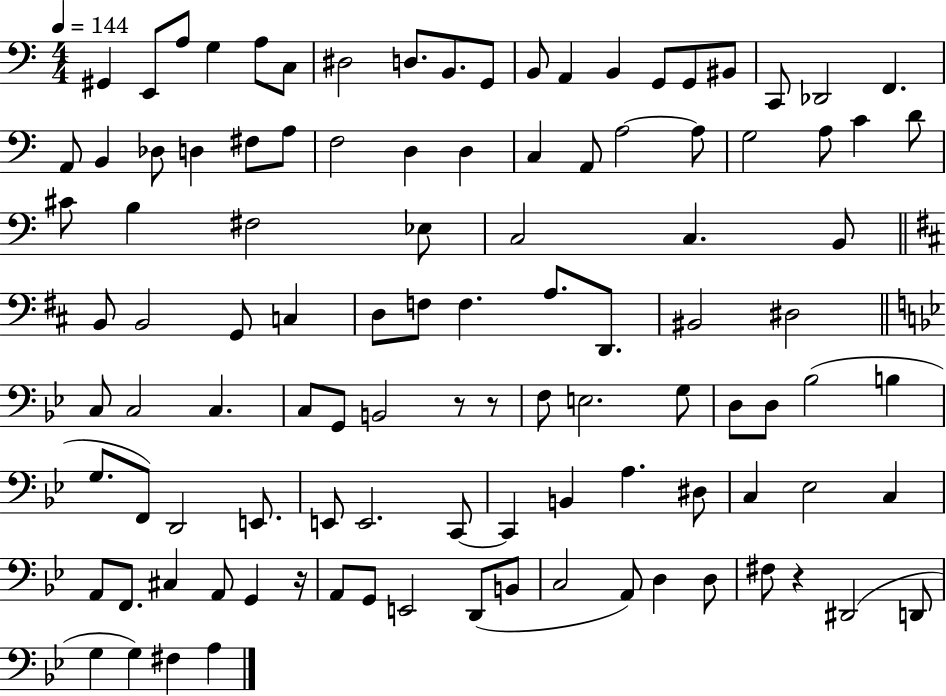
G#2/q E2/e A3/e G3/q A3/e C3/e D#3/h D3/e. B2/e. G2/e B2/e A2/q B2/q G2/e G2/e B#2/e C2/e Db2/h F2/q. A2/e B2/q Db3/e D3/q F#3/e A3/e F3/h D3/q D3/q C3/q A2/e A3/h A3/e G3/h A3/e C4/q D4/e C#4/e B3/q F#3/h Eb3/e C3/h C3/q. B2/e B2/e B2/h G2/e C3/q D3/e F3/e F3/q. A3/e. D2/e. B#2/h D#3/h C3/e C3/h C3/q. C3/e G2/e B2/h R/e R/e F3/e E3/h. G3/e D3/e D3/e Bb3/h B3/q G3/e. F2/e D2/h E2/e. E2/e E2/h. C2/e C2/q B2/q A3/q. D#3/e C3/q Eb3/h C3/q A2/e F2/e. C#3/q A2/e G2/q R/s A2/e G2/e E2/h D2/e B2/e C3/h A2/e D3/q D3/e F#3/e R/q D#2/h D2/e G3/q G3/q F#3/q A3/q